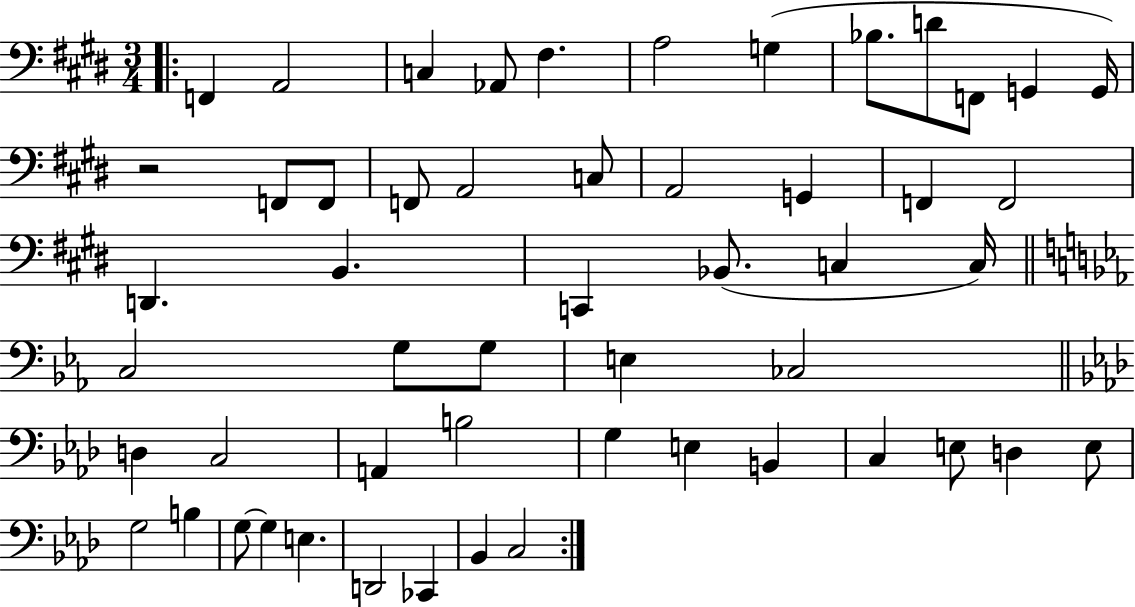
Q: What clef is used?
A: bass